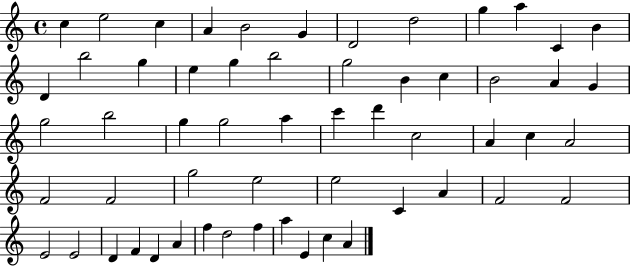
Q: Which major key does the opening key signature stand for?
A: C major